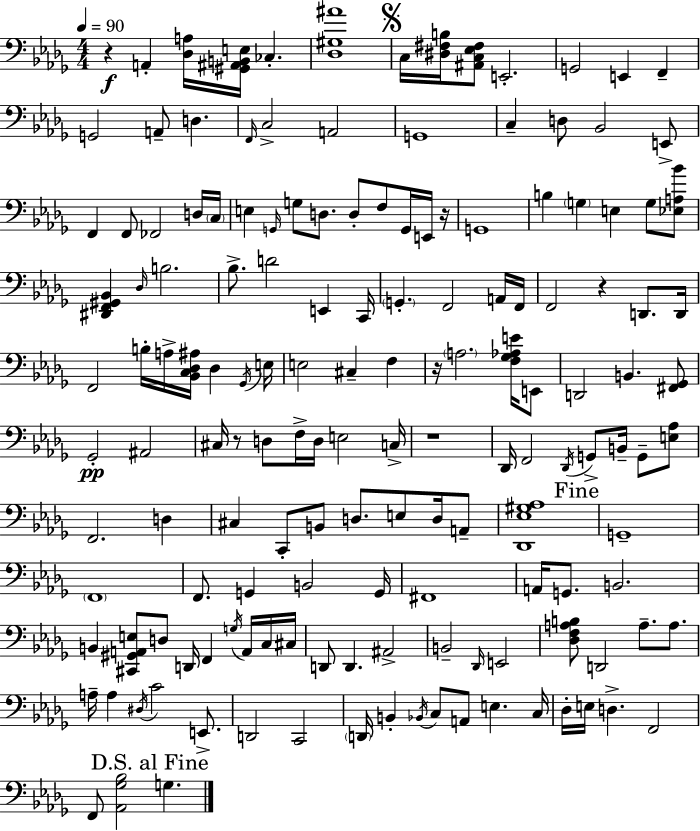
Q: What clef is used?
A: bass